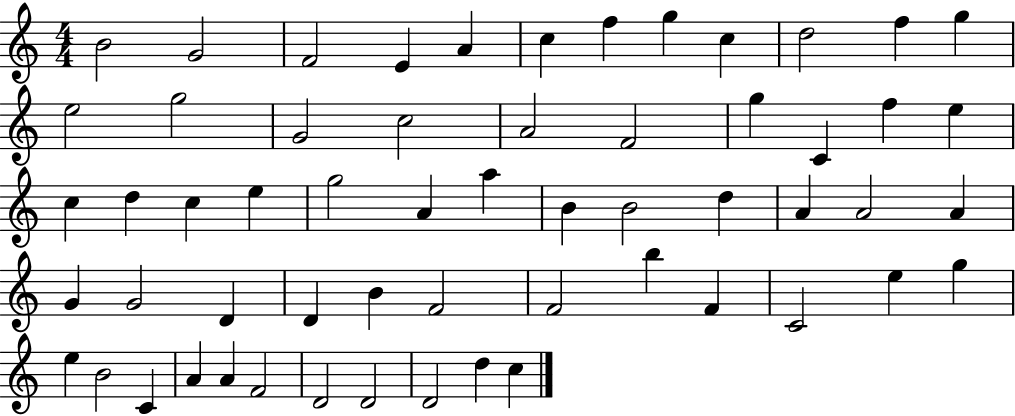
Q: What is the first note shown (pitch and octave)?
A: B4